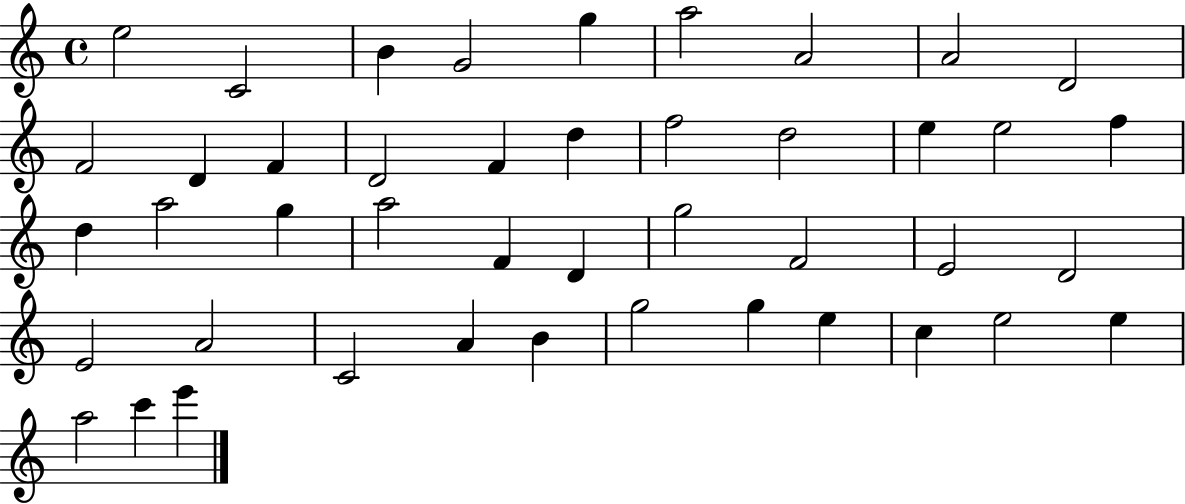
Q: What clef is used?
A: treble